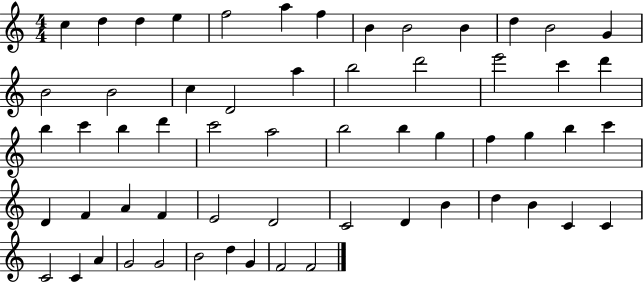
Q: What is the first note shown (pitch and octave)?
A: C5